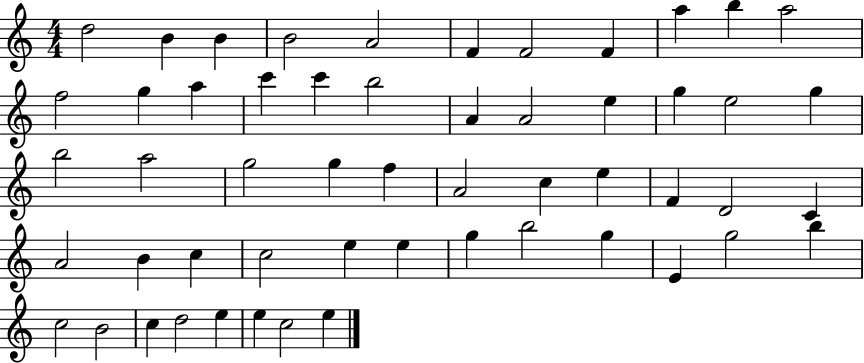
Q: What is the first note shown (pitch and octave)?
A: D5